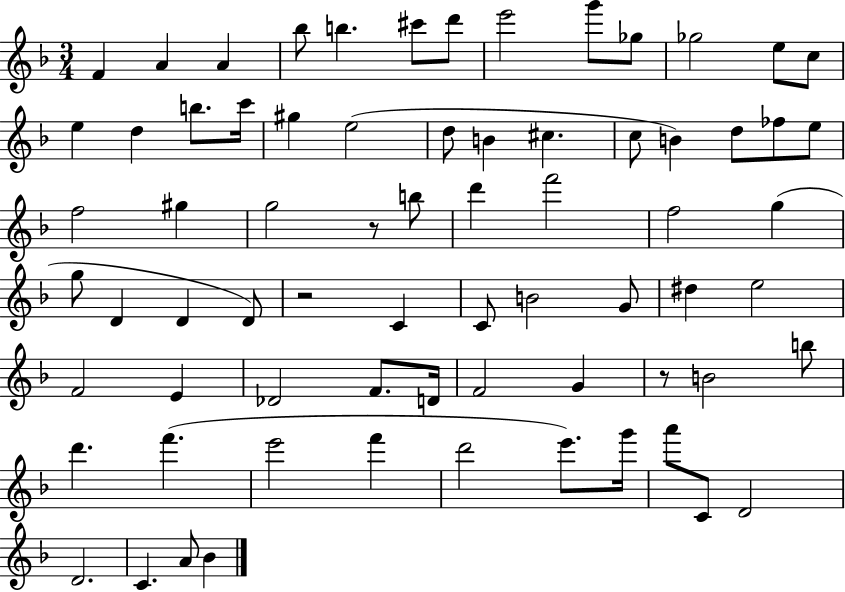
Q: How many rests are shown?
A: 3